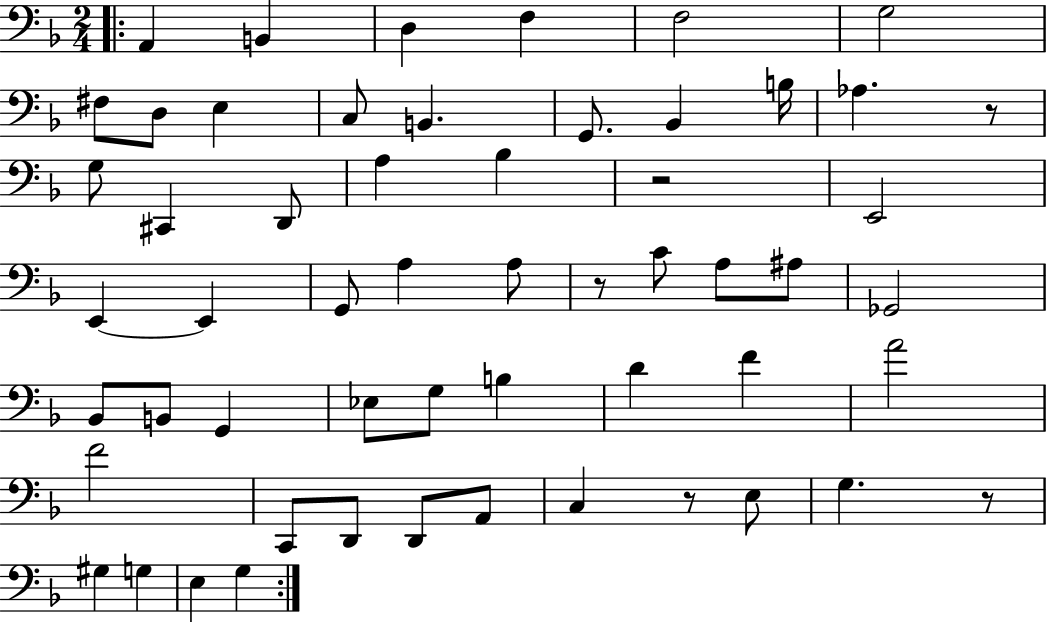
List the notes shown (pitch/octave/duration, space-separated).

A2/q B2/q D3/q F3/q F3/h G3/h F#3/e D3/e E3/q C3/e B2/q. G2/e. Bb2/q B3/s Ab3/q. R/e G3/e C#2/q D2/e A3/q Bb3/q R/h E2/h E2/q E2/q G2/e A3/q A3/e R/e C4/e A3/e A#3/e Gb2/h Bb2/e B2/e G2/q Eb3/e G3/e B3/q D4/q F4/q A4/h F4/h C2/e D2/e D2/e A2/e C3/q R/e E3/e G3/q. R/e G#3/q G3/q E3/q G3/q